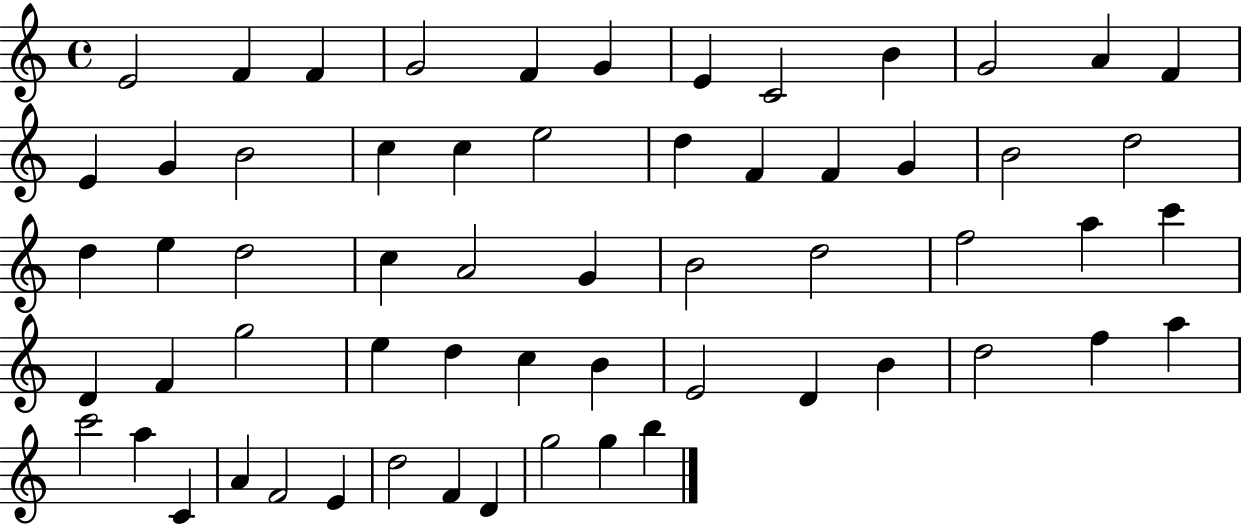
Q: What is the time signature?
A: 4/4